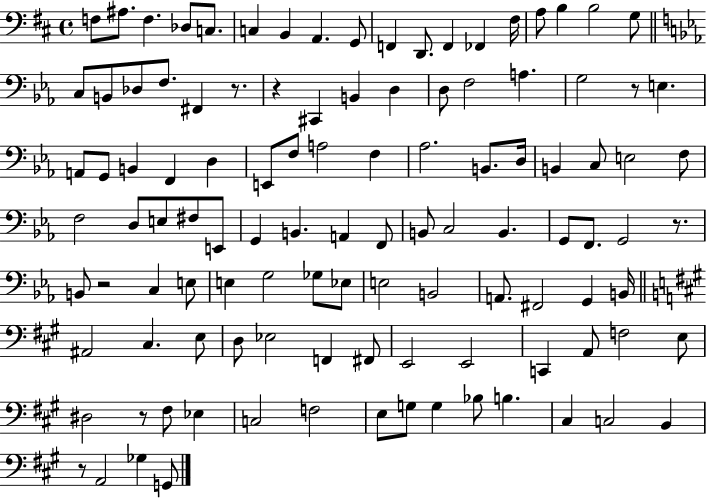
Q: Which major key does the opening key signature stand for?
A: D major